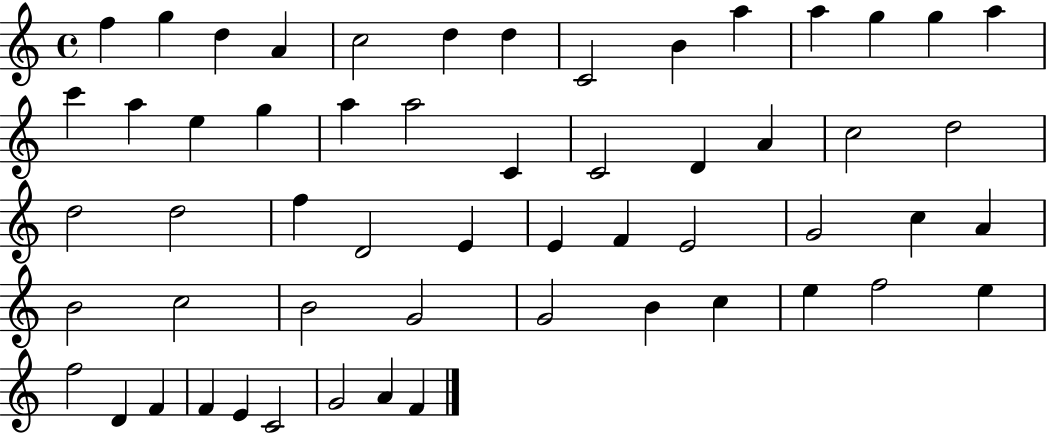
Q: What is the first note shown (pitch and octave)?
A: F5